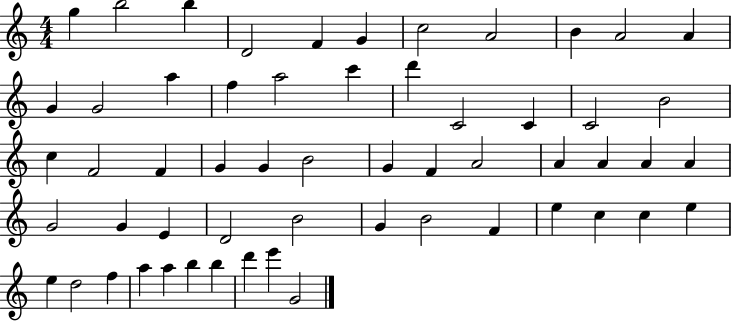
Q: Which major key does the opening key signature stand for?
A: C major